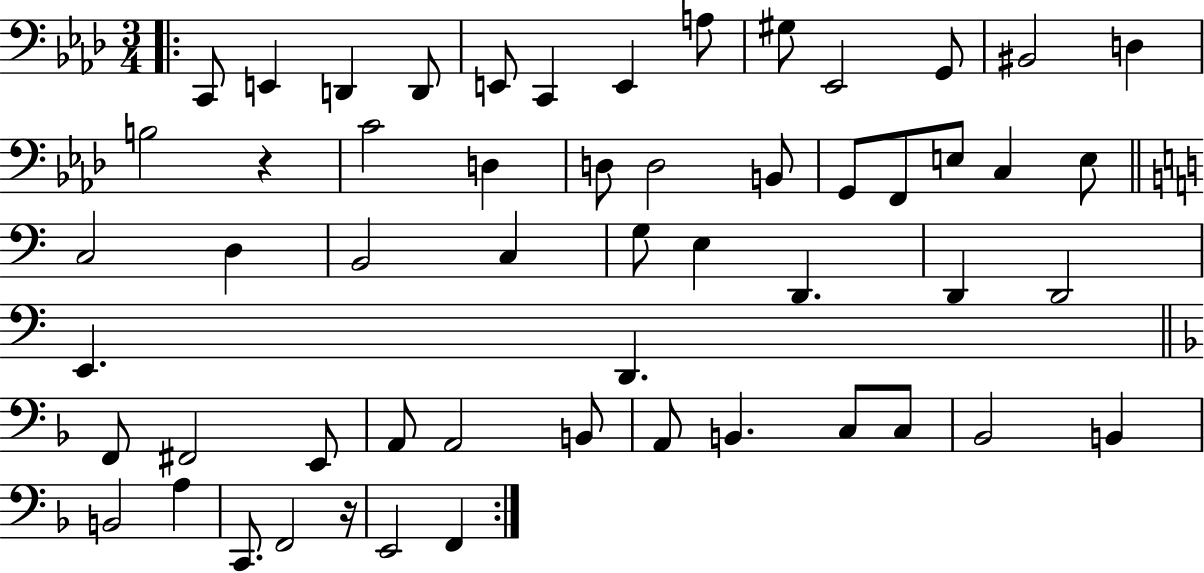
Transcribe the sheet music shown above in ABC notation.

X:1
T:
M:3/4
L:1/8
K:Ab clef=bass
|: C,, =E,,2 =D,,2 =D,, | =E,, C,,2 =E,,2 =A, | ^G, E,,4 =G,, | ^B,,4 =D,2 |
=B,4 z2 | C4 =D,2 | =D, =D,4 =B,, | G,, F,, =E, C,2 =E, ||
K:C clef=bass
C,4 D,2 | B,,4 C,2 | G, E,2 D,,3 | D,,2 D,,4 |
E,,3 D,,3 ||
K:Dm clef=bass
F,, ^F,,4 E,, | A,, A,,4 =B,, | A,, =B,,3 C, C, | B,,4 =B,,2 |
=B,,4 A,2 | C,,3/2 F,,4 z/2 | E,,4 F,,2 :|